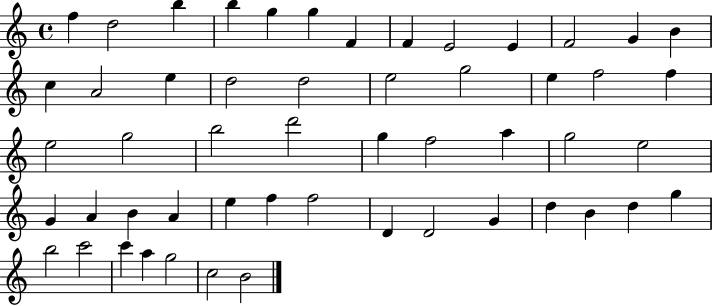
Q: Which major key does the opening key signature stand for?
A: C major